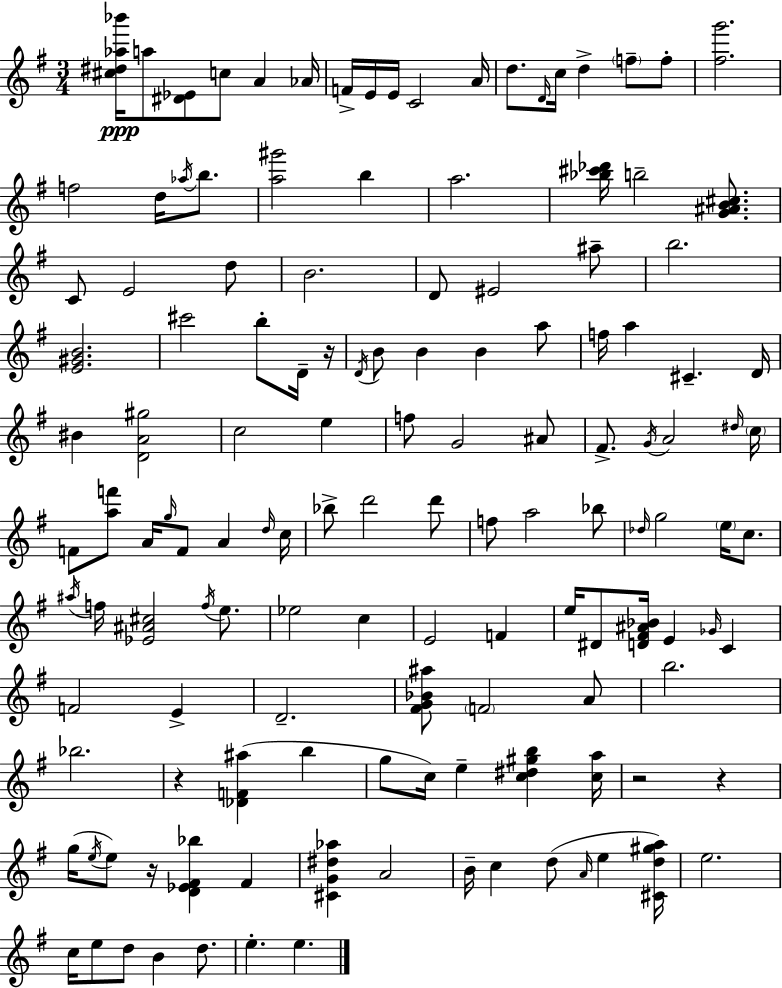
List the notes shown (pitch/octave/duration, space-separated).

[C#5,D#5,Ab5,Bb6]/s A5/e [D#4,Eb4]/e C5/e A4/q Ab4/s F4/s E4/s E4/s C4/h A4/s D5/e. {D4/s} C5/s D5/q F5/e F5/e [F#5,G6]/h. F5/h D5/s {Ab5/s} B5/e. [A5,G#6]/h B5/q A5/h. [Bb5,C#6,Db6]/s B5/h [G4,A#4,B4,C#5]/e. C4/e E4/h D5/e B4/h. D4/e E#4/h A#5/e B5/h. [E4,G#4,B4]/h. C#6/h B5/e D4/s R/s {D4/s} B4/e B4/q B4/q A5/e F5/s A5/q C#4/q. D4/s B#4/q [D4,A4,G#5]/h C5/h E5/q F5/e G4/h A#4/e F#4/e. {G4/s} A4/h {D#5/s} C5/s F4/e [A5,F6]/e A4/s {G5/s} F4/e A4/q {D5/s} C5/s Bb5/e D6/h D6/e F5/e A5/h Bb5/e {Db5/s} G5/h E5/s C5/e. {A#5/s} F5/s [Eb4,A#4,C#5]/h {F5/s} E5/e. Eb5/h C5/q E4/h F4/q E5/s D#4/e [D4,F#4,A#4,Bb4]/s E4/q {Gb4/s} C4/q F4/h E4/q D4/h. [F#4,G4,Bb4,A#5]/e F4/h A4/e B5/h. Bb5/h. R/q [Db4,F4,A#5]/q B5/q G5/e C5/s E5/q [C5,D#5,G#5,B5]/q [C5,A5]/s R/h R/q G5/s {E5/s} E5/e R/s [D4,Eb4,F#4,Bb5]/q F#4/q [C#4,G4,D#5,Ab5]/q A4/h B4/s C5/q D5/e {A4/s} E5/q [C#4,D5,G#5,A5]/s E5/h. C5/s E5/e D5/e B4/q D5/e. E5/q. E5/q.